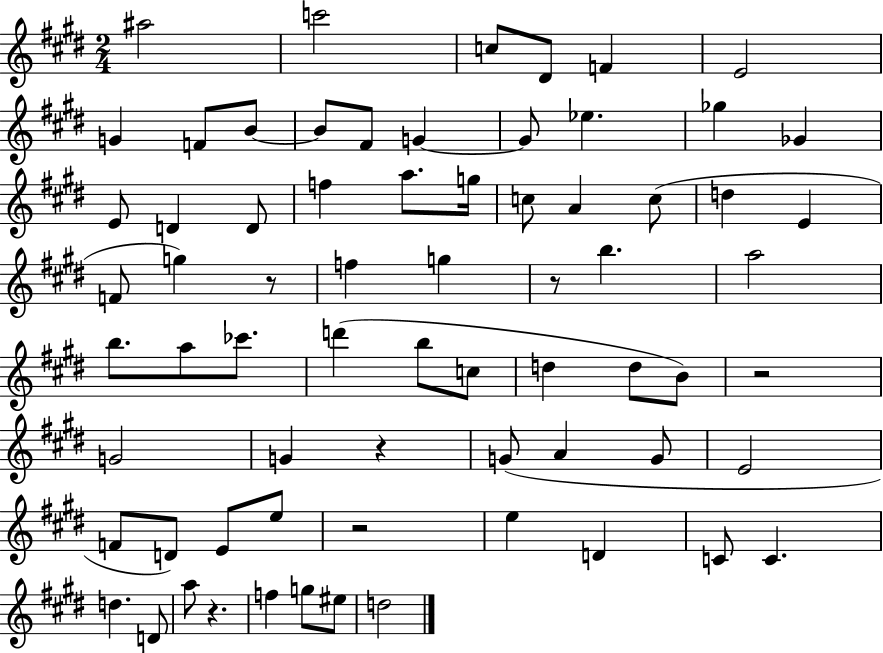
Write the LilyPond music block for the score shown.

{
  \clef treble
  \numericTimeSignature
  \time 2/4
  \key e \major
  ais''2 | c'''2 | c''8 dis'8 f'4 | e'2 | \break g'4 f'8 b'8~ | b'8 fis'8 g'4~ | g'8 ees''4. | ges''4 ges'4 | \break e'8 d'4 d'8 | f''4 a''8. g''16 | c''8 a'4 c''8( | d''4 e'4 | \break f'8 g''4) r8 | f''4 g''4 | r8 b''4. | a''2 | \break b''8. a''8 ces'''8. | d'''4( b''8 c''8 | d''4 d''8 b'8) | r2 | \break g'2 | g'4 r4 | g'8( a'4 g'8 | e'2 | \break f'8 d'8) e'8 e''8 | r2 | e''4 d'4 | c'8 c'4. | \break d''4. d'8 | a''8 r4. | f''4 g''8 eis''8 | d''2 | \break \bar "|."
}